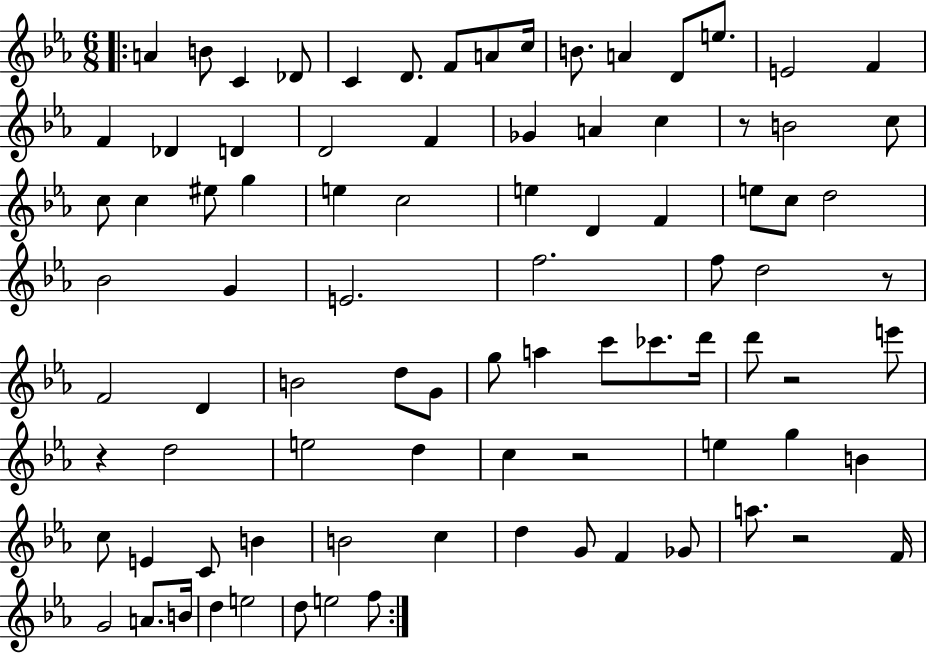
A4/q B4/e C4/q Db4/e C4/q D4/e. F4/e A4/e C5/s B4/e. A4/q D4/e E5/e. E4/h F4/q F4/q Db4/q D4/q D4/h F4/q Gb4/q A4/q C5/q R/e B4/h C5/e C5/e C5/q E#5/e G5/q E5/q C5/h E5/q D4/q F4/q E5/e C5/e D5/h Bb4/h G4/q E4/h. F5/h. F5/e D5/h R/e F4/h D4/q B4/h D5/e G4/e G5/e A5/q C6/e Cb6/e. D6/s D6/e R/h E6/e R/q D5/h E5/h D5/q C5/q R/h E5/q G5/q B4/q C5/e E4/q C4/e B4/q B4/h C5/q D5/q G4/e F4/q Gb4/e A5/e. R/h F4/s G4/h A4/e. B4/s D5/q E5/h D5/e E5/h F5/e